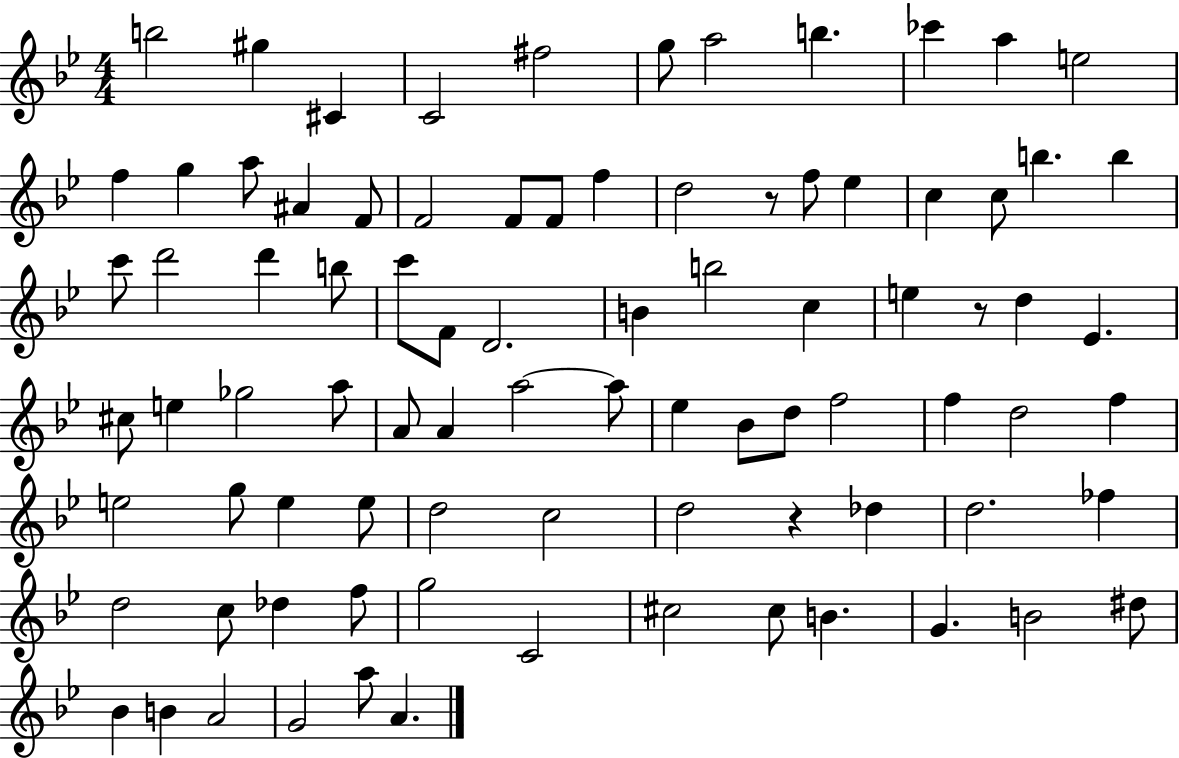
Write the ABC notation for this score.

X:1
T:
M:4/4
L:1/8
K:Bb
=b4 ^g2 ^C2 | C4 ^f4 | g a4 =b3 | _c'2 a2 =e4 |
f2 g2 a ^A2 F | F4 F F f2 | d4 z f e2 | c2 c =b3 =b2 |
c' d'4 d'2 =b | c' F D6 | =B2 =b4 c2 | =e2 z d2 _E3 |
^c =e2 _g4 a | A A2 a4- a | e2 B d f4 | f2 d4 f2 |
=e4 g =e2 =e | d4 c4 | d4 z2 _d2 | d6 _f2 |
d4 c _d2 f | g4 C4 | ^c4 ^c =B3 | G3 =B4 ^d |
B2 =B2 A4 | G4 a A3 |]